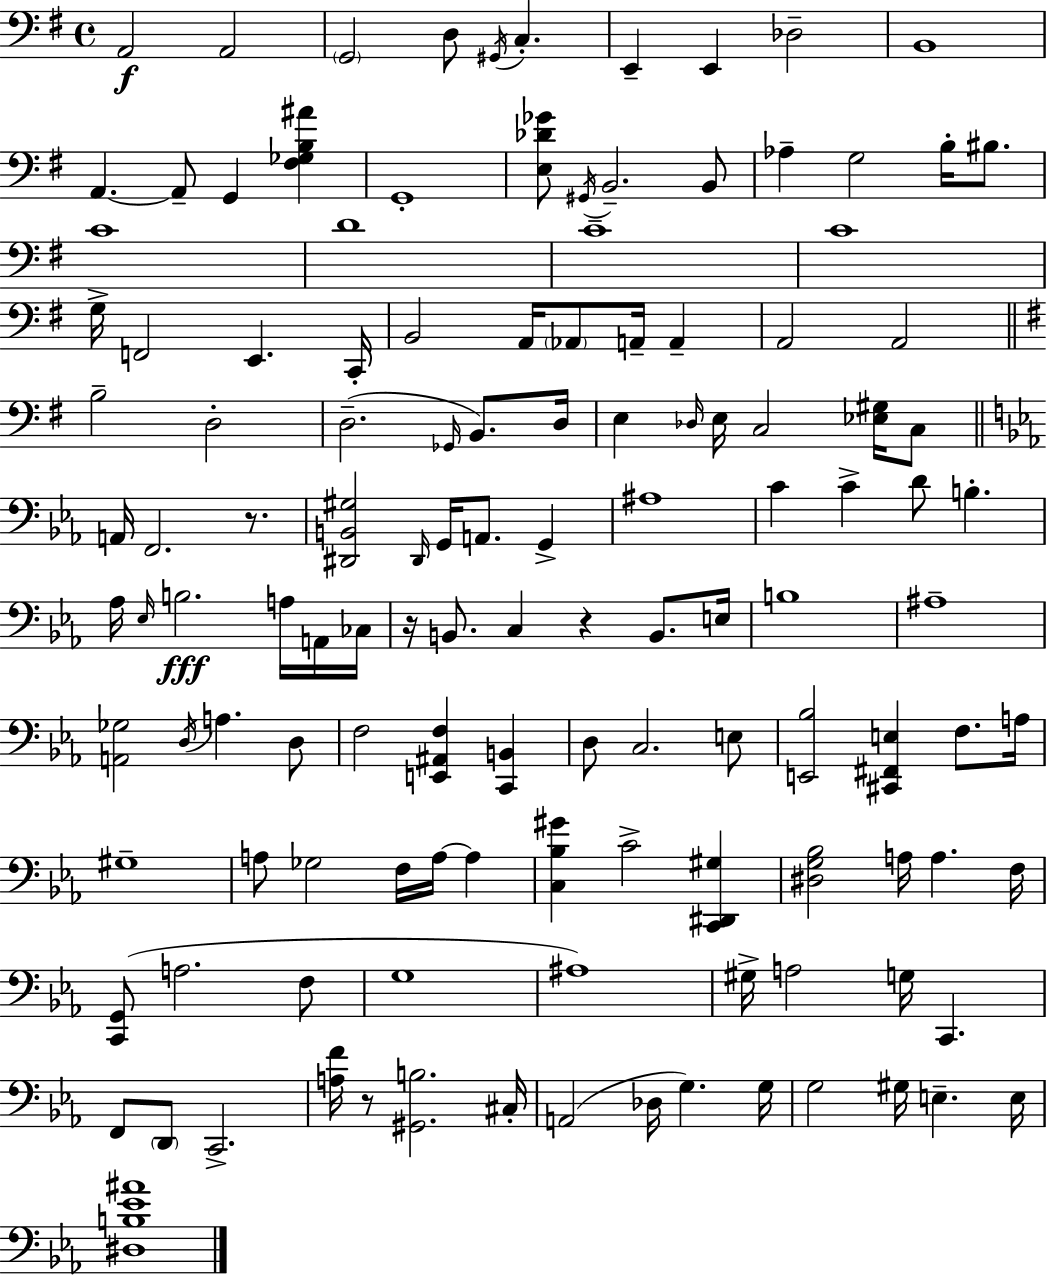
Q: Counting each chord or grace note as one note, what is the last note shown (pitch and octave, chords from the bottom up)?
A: [D#3,B3,Eb4,A#4]